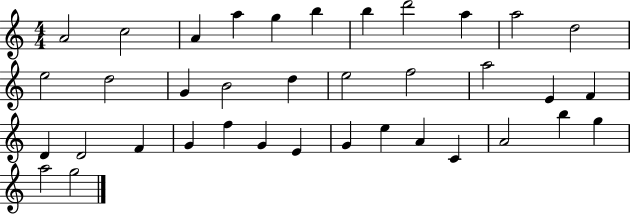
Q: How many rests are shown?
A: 0